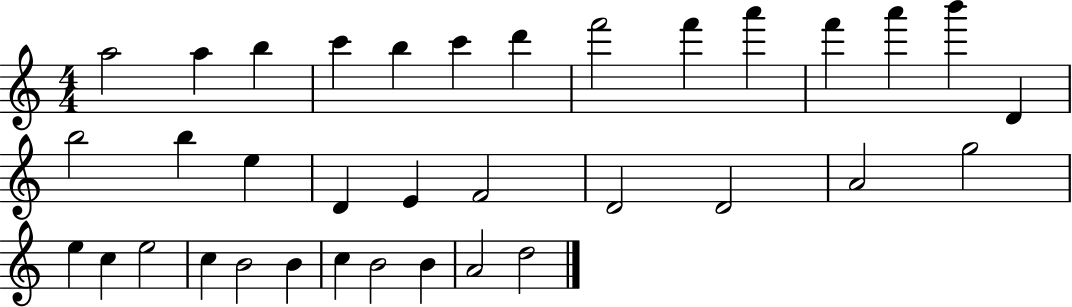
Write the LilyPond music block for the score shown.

{
  \clef treble
  \numericTimeSignature
  \time 4/4
  \key c \major
  a''2 a''4 b''4 | c'''4 b''4 c'''4 d'''4 | f'''2 f'''4 a'''4 | f'''4 a'''4 b'''4 d'4 | \break b''2 b''4 e''4 | d'4 e'4 f'2 | d'2 d'2 | a'2 g''2 | \break e''4 c''4 e''2 | c''4 b'2 b'4 | c''4 b'2 b'4 | a'2 d''2 | \break \bar "|."
}